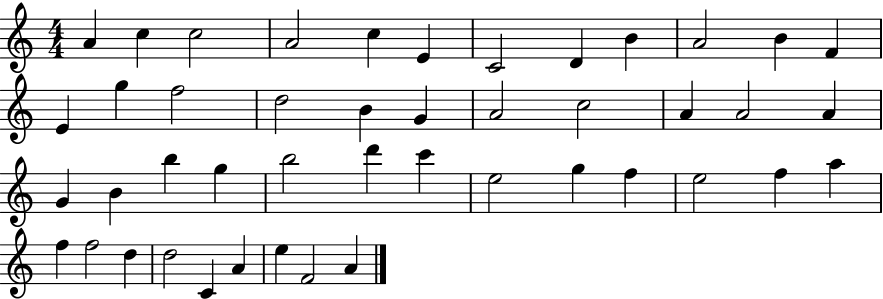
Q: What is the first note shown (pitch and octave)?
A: A4